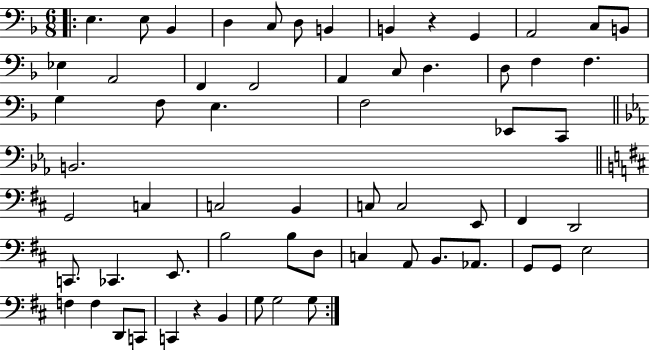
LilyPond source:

{
  \clef bass
  \numericTimeSignature
  \time 6/8
  \key f \major
  \repeat volta 2 { \bar ".|:" e4. e8 bes,4 | d4 c8 d8 b,4 | b,4 r4 g,4 | a,2 c8 b,8 | \break ees4 a,2 | f,4 f,2 | a,4 c8 d4. | d8 f4 f4. | \break g4 f8 e4. | f2 ees,8 c,8 | \bar "||" \break \key ees \major b,2. | \bar "||" \break \key d \major g,2 c4 | c2 b,4 | c8 c2 e,8 | fis,4 d,2 | \break c,8. ces,4. e,8. | b2 b8 d8 | c4 a,8 b,8. aes,8. | g,8 g,8 e2 | \break f4 f4 d,8 c,8 | c,4 r4 b,4 | g8 g2 g8 | }
}